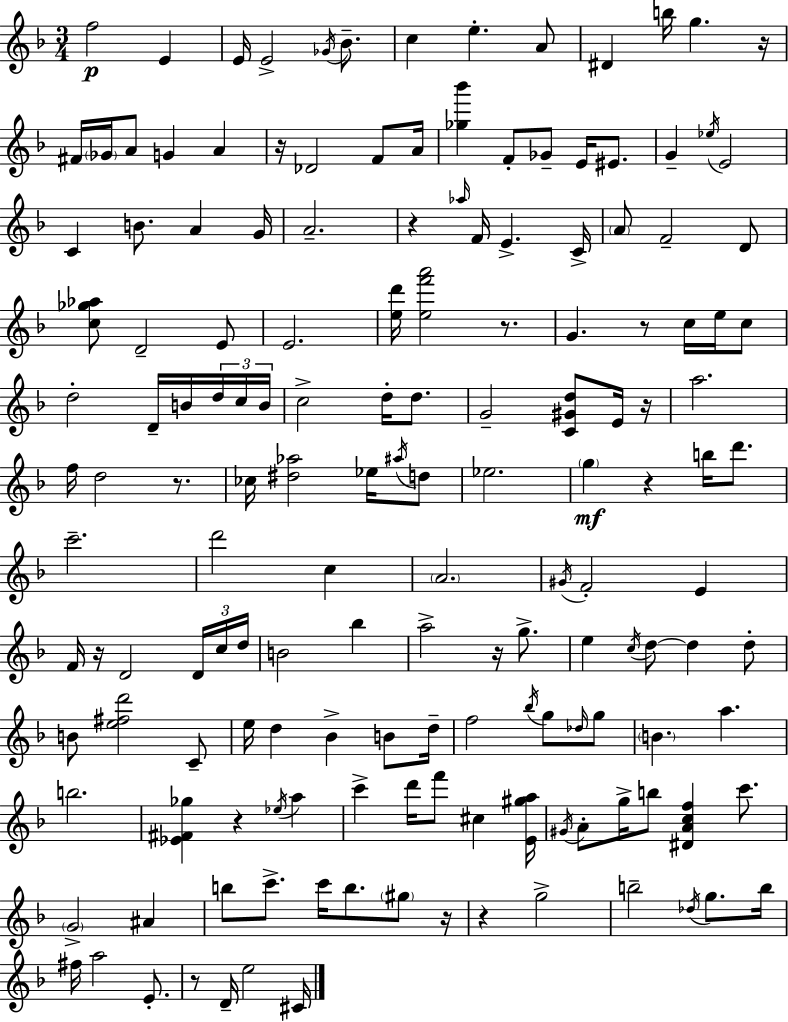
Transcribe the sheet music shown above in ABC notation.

X:1
T:
M:3/4
L:1/8
K:Dm
!p!f4 E2 | E/2 !accent!E4 {/_G/2} !tenuto!B3/2 | c2 .e3 A | ^D2 =b/2 g3 z/2 |
^F/2 _G/2 A =G2 A2 | z/2 _D4 F A/2 | [_gb']2 .F !tenuto!_G E/2 ^E3/2 | !tenuto!G2 {/_e/2} =E4 |
C2 =B3/2 A2 G/2 | !tenuto!A6 | z2 {_a/2} F/2 !accent!E3 !accent!C/2 | A !tenuto!F4 D |
[c_g_a] !tenuto!D4 E | E6 | [ed']/2 [ef'a']4 z3/2 | G3 z c/2 e/2 c |
.d4 !tenuto!D/2 =B/2 (3d/2 c/2 =B/2 | !accent!c4 .d/2 d3/2 | !tenuto!G4 [C^Gd] E/2 z/2 | a6 |
f/2 d4 z3/2 | _c/2 [^d_a]4 _e/2 {/^a/2} =d | _e6 | !mf!g2 z2 =b/2 d'3/2 |
!tenuto!c'6 | d'4 c2 | A6 | {/^G/2} .F4 E2 |
F/2 z/2 D4 (3D/2 c/2 d/2 | =B4 _b2 | !accent!a4 z/2 !accent!g3/2 | e2 {/c/2} d- d2 .d |
=B [e^fd']4 !tenuto!C | e/2 d2 !accent!B2 =B !tenuto!d/2 | f4 {/b/2} g {_d/2} g | =B3 a3 |
=b6 | [_E^F_g]2 z2 {/_e/2} a2 | !accent!c'2 d'/2 f' ^c2 [E^ga]/2 | {/^G/2} .A !accent!=g/2 =b [^DAcf]2 c'3/2 |
!accent!G4 ^A2 | =b !accent!c'3/2 c'/2 =b3/2 ^g z/2 | z2 !accent!g4 | !tenuto!=b4 {/_d/2} g3/2 =b/2 |
^f/2 a4 .E3/2 | z !tenuto!D/2 e4 ^C/2 |]